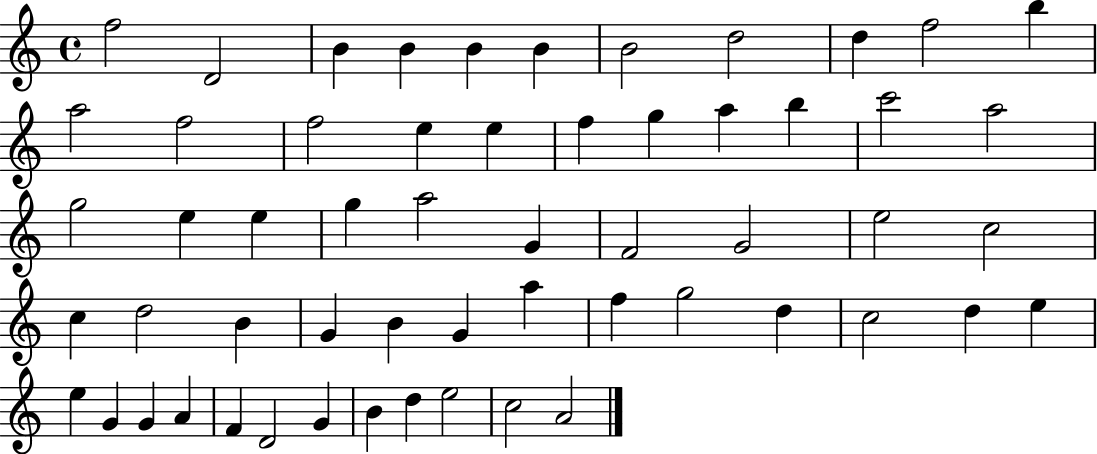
X:1
T:
M:C
L:1/8
K:C
f4 D4 | B2 B2 B2 B2 | B4 d4 | d2 f4 b2 |
a4 f4 | f4 e2 e2 | f2 g2 a2 b2 | c'4 a4 |
g4 e2 e2 | g2 a4 G2 | F4 G4 | e4 c4 |
c2 d4 B2 | G2 B2 G2 a2 | f2 g4 d2 | c4 d2 e2 |
e2 G2 G2 A2 | F2 D4 G2 | B2 d2 e4 | c4 A4 |]